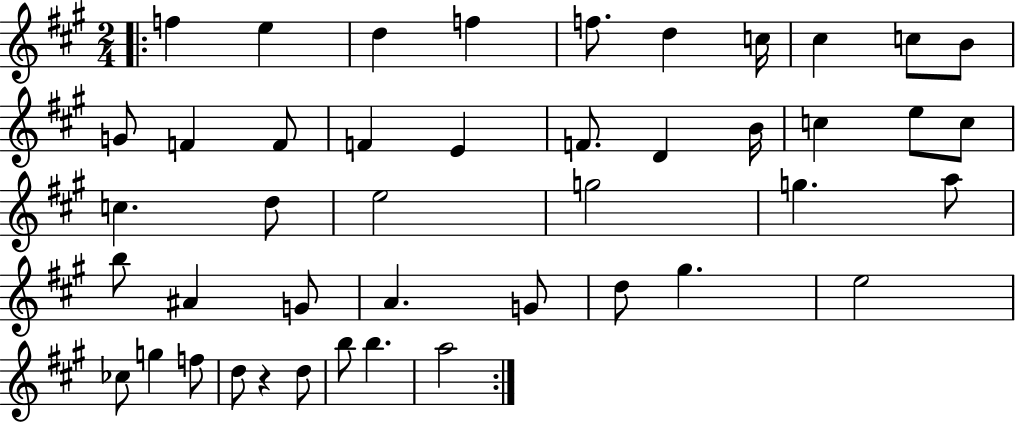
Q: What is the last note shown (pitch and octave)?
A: A5